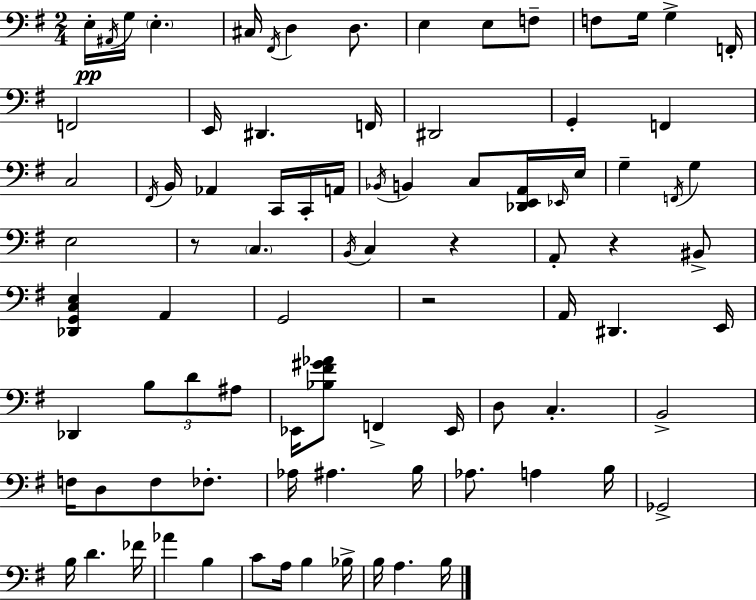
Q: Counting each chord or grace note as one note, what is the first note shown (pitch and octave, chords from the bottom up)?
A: E3